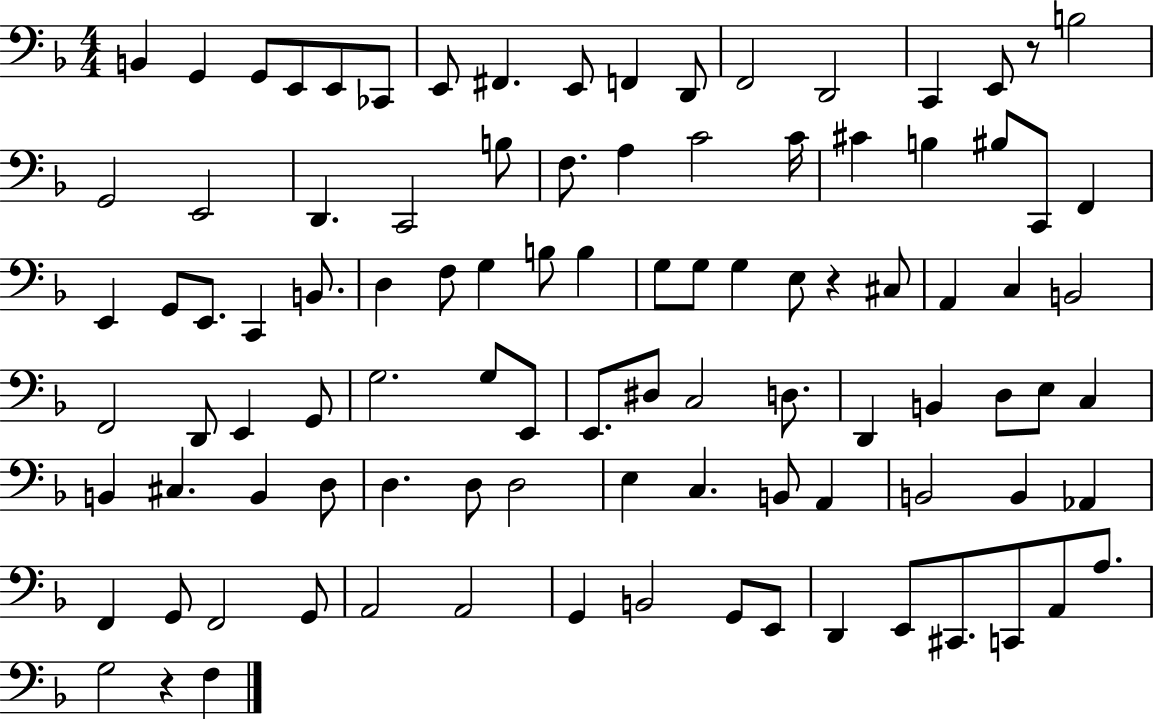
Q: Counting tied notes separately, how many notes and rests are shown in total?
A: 99